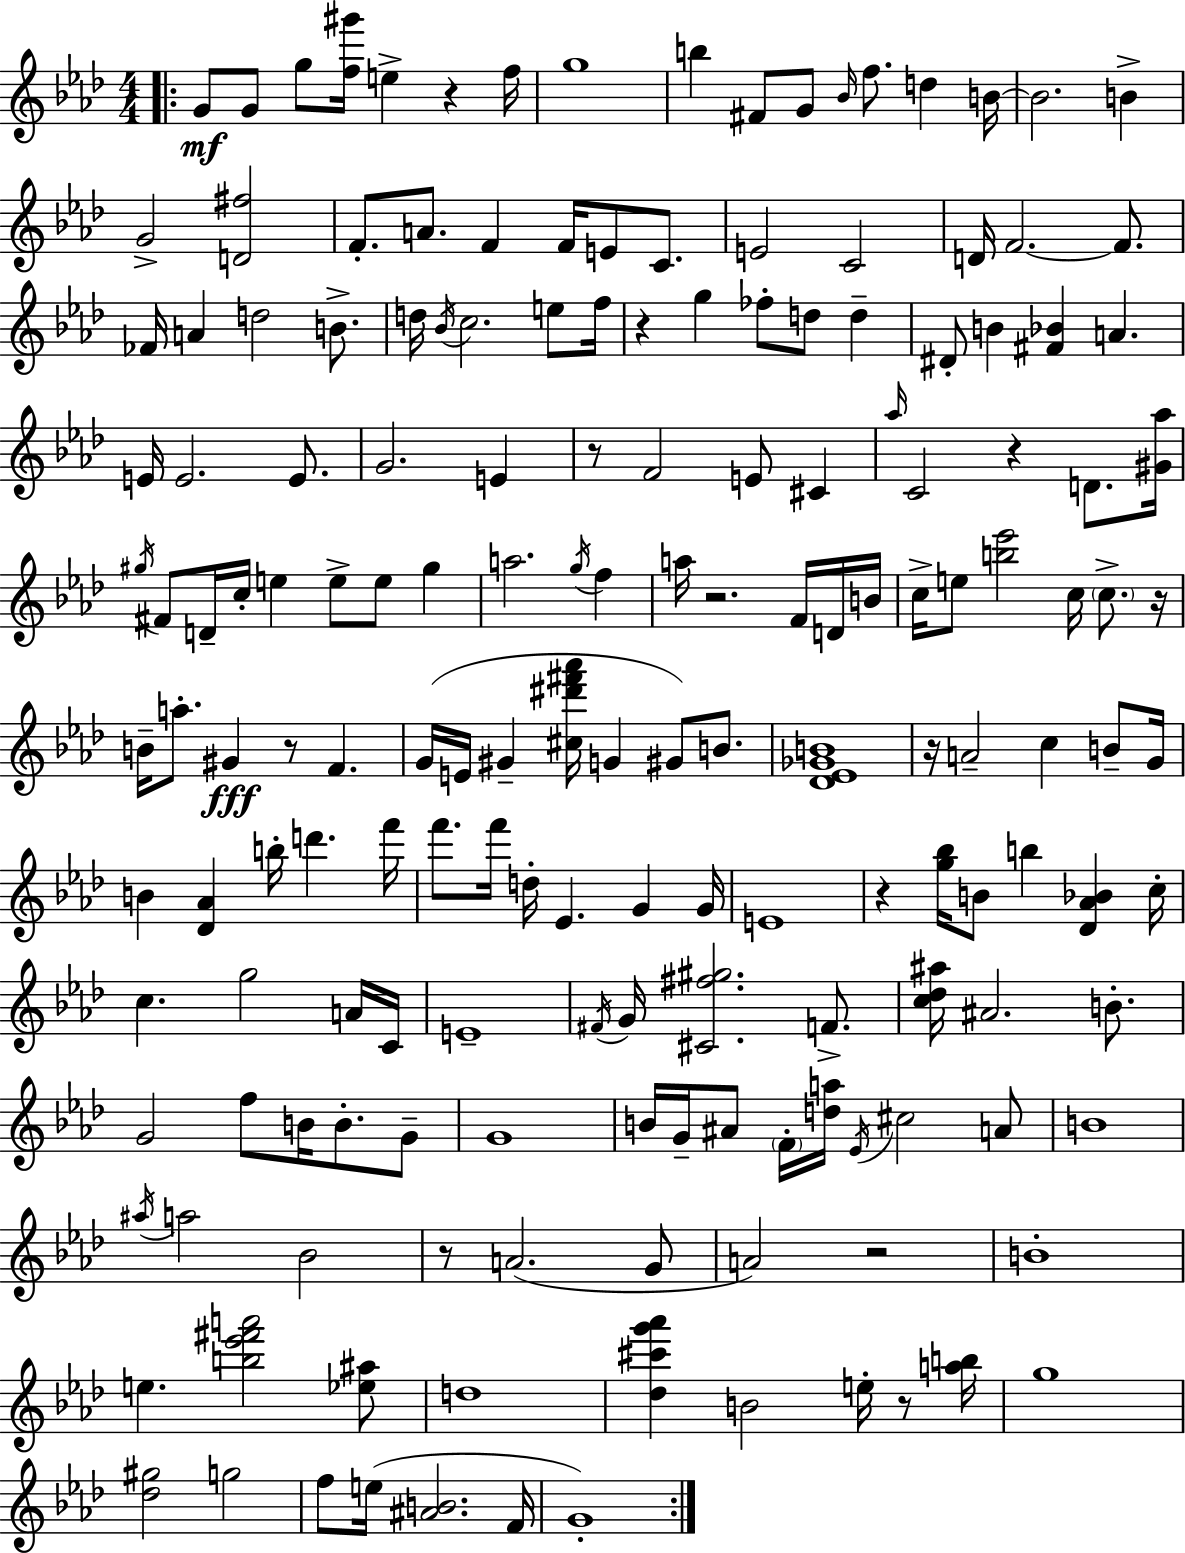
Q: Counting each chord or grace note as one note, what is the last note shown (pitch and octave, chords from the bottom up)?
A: G4